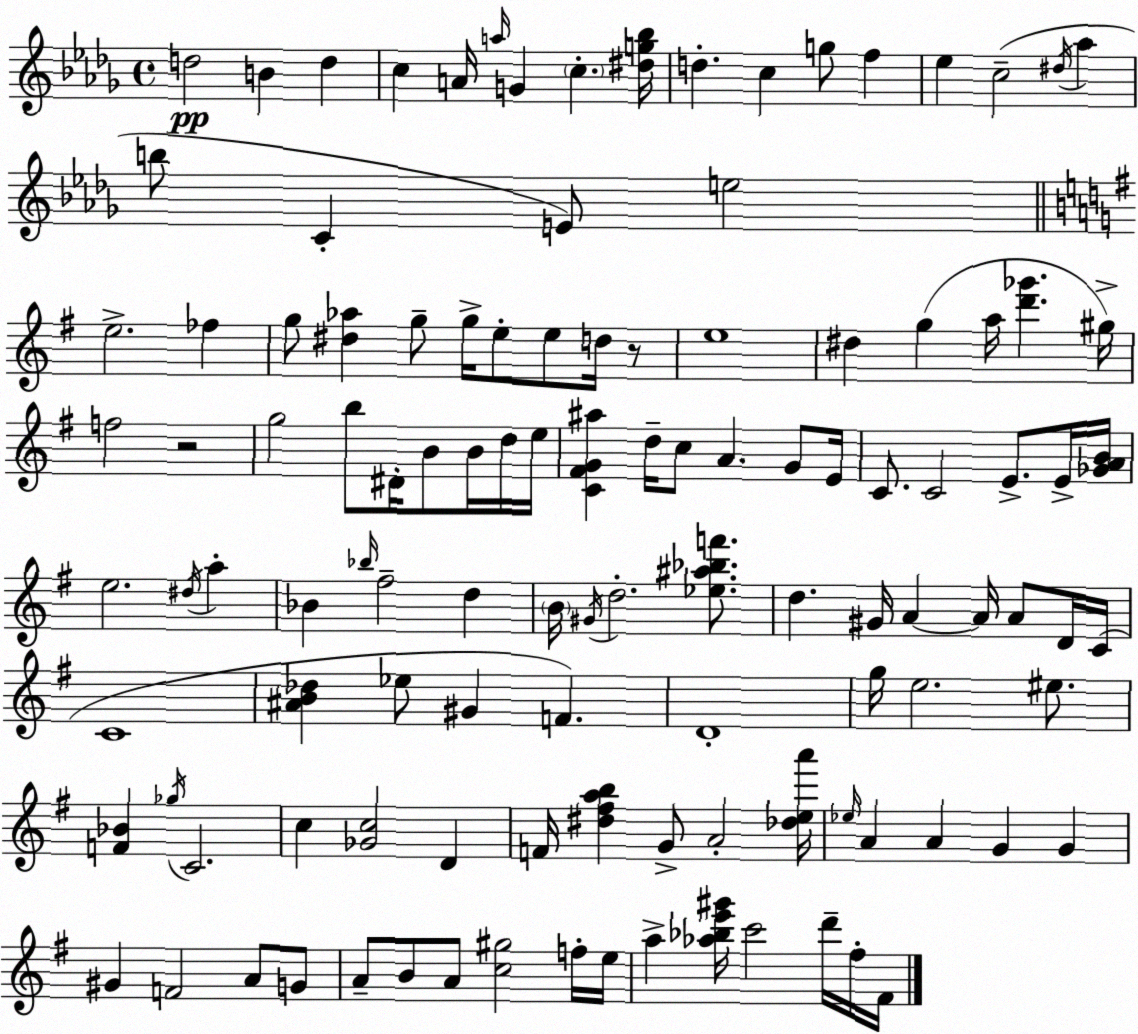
X:1
T:
M:C
L:1/8
K:Bbm
!pp!=d4 =B2 =d2 | c2 =A/2 {=a/2} =G2 .c3 [^d=gb]/2 | .=d3 c2 =g f2 | e2 (!tenuto!c4 {/^d/2} a2 |
=b .C2 =E) =e4 ||
K:G
!accent!e6 _f2 | g [^d_a]2 !tenuto!g !accent!g/2 .e e =d/2 z | e8 | ^d2 (g2 a/2 [=d'_g']3 !accent!^g/2) |
=f4 z4 | g4 b .^D/2 B B/2 =d/2 e/2 | [CFG^a]2 !tenuto!d/2 c =A3 G E/2 | C3/2 C4 !accent!E3/2 !accent!E/2 [_GAB]/2 |
e6 {/^d/2} .a2 | _B2 {_b/2} !tenuto!f4 d2 | B/2 {/^G/2} .d6 [_e^a_b=f']3/2 | d3 ^G/2 A2- A/2 A D/2 (C/2 |
C8 | [^AB_d]2 _e ^G2 =F3) | .D8 | g/2 e6 ^e3/2 |
[=F_B]2 {/_g/2} C6 | c2 [_Gc]4 D2 | =F/2 [^d^fab]2 !accent!G .A4 [_dea']/2 | {_e/2} A2 A2 G2 G2 |
^G2 =F4 A =G | !tenuto!A B A [c^g]4 .=f/2 e/2 | !accent!a2 [_a_be'^g']/2 c'4 !tenuto!d'/2 .f/2 F/2 |]